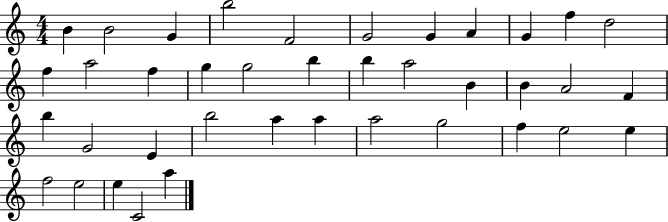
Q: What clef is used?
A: treble